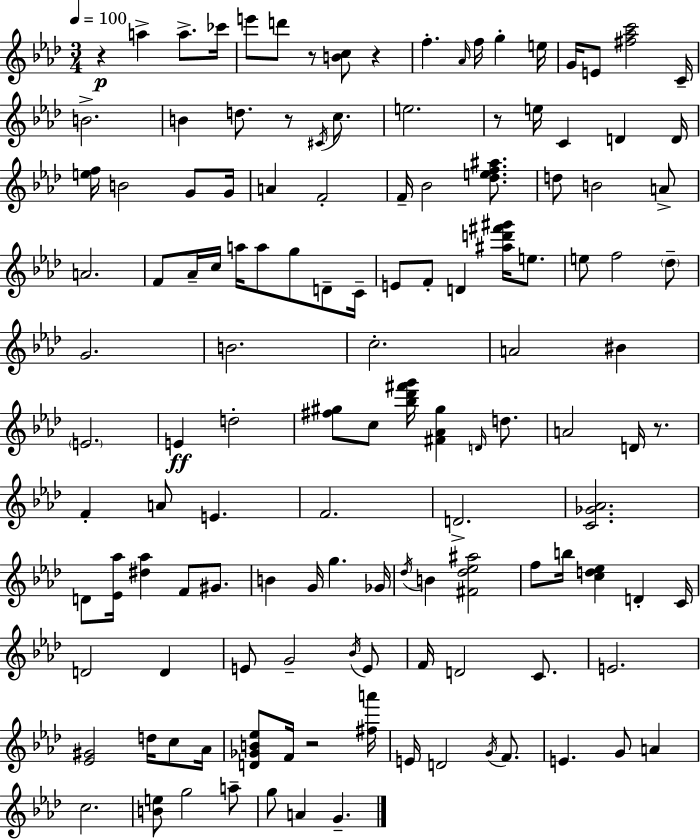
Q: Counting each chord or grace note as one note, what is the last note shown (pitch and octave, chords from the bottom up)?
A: G4